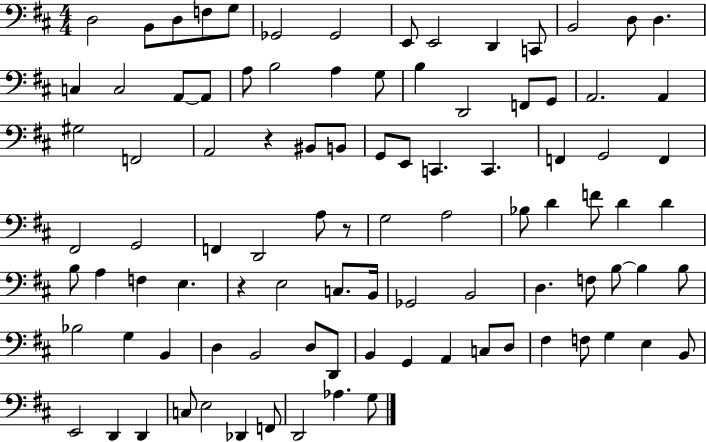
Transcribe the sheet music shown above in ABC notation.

X:1
T:
M:4/4
L:1/8
K:D clef=bass
D,4 B,, D, =F, G, | _G,,4 _G,,4 | E,, E,,4 D,,2 =C,, | B,,4 D, D,3 |
=C,2 =C,4 A,,- A,, | A, B,4 A,2 G, | B,2 D,,4 =F,, G,, | A,,6 A,,2 |
^G,4 =F,,4 | A,,4 z2 ^B,, =B,, | G,, E,, =C,,3 =C,,3 | =F,,2 G,,4 =F,,2 |
F,,4 G,,4 | =F,,2 D,,4 A, z | G,4 A,4 | _B, D2 =F D2 D2 |
B, A,2 =F,2 E,3 | z2 E,4 =C,3/2 B,,/2 | _G,,4 B,,4 | D,3 =F, B,- B,2 B, |
_B,4 G,2 =B,,2 | D,2 B,,4 D, D,, | B,,2 G,,2 A,,2 =C, D, | F,2 =F, G,2 E,2 B,, |
E,,4 D,,2 D,,2 | =C, E,4 _D,,2 =F,, | D,,4 _A,3 G, |]